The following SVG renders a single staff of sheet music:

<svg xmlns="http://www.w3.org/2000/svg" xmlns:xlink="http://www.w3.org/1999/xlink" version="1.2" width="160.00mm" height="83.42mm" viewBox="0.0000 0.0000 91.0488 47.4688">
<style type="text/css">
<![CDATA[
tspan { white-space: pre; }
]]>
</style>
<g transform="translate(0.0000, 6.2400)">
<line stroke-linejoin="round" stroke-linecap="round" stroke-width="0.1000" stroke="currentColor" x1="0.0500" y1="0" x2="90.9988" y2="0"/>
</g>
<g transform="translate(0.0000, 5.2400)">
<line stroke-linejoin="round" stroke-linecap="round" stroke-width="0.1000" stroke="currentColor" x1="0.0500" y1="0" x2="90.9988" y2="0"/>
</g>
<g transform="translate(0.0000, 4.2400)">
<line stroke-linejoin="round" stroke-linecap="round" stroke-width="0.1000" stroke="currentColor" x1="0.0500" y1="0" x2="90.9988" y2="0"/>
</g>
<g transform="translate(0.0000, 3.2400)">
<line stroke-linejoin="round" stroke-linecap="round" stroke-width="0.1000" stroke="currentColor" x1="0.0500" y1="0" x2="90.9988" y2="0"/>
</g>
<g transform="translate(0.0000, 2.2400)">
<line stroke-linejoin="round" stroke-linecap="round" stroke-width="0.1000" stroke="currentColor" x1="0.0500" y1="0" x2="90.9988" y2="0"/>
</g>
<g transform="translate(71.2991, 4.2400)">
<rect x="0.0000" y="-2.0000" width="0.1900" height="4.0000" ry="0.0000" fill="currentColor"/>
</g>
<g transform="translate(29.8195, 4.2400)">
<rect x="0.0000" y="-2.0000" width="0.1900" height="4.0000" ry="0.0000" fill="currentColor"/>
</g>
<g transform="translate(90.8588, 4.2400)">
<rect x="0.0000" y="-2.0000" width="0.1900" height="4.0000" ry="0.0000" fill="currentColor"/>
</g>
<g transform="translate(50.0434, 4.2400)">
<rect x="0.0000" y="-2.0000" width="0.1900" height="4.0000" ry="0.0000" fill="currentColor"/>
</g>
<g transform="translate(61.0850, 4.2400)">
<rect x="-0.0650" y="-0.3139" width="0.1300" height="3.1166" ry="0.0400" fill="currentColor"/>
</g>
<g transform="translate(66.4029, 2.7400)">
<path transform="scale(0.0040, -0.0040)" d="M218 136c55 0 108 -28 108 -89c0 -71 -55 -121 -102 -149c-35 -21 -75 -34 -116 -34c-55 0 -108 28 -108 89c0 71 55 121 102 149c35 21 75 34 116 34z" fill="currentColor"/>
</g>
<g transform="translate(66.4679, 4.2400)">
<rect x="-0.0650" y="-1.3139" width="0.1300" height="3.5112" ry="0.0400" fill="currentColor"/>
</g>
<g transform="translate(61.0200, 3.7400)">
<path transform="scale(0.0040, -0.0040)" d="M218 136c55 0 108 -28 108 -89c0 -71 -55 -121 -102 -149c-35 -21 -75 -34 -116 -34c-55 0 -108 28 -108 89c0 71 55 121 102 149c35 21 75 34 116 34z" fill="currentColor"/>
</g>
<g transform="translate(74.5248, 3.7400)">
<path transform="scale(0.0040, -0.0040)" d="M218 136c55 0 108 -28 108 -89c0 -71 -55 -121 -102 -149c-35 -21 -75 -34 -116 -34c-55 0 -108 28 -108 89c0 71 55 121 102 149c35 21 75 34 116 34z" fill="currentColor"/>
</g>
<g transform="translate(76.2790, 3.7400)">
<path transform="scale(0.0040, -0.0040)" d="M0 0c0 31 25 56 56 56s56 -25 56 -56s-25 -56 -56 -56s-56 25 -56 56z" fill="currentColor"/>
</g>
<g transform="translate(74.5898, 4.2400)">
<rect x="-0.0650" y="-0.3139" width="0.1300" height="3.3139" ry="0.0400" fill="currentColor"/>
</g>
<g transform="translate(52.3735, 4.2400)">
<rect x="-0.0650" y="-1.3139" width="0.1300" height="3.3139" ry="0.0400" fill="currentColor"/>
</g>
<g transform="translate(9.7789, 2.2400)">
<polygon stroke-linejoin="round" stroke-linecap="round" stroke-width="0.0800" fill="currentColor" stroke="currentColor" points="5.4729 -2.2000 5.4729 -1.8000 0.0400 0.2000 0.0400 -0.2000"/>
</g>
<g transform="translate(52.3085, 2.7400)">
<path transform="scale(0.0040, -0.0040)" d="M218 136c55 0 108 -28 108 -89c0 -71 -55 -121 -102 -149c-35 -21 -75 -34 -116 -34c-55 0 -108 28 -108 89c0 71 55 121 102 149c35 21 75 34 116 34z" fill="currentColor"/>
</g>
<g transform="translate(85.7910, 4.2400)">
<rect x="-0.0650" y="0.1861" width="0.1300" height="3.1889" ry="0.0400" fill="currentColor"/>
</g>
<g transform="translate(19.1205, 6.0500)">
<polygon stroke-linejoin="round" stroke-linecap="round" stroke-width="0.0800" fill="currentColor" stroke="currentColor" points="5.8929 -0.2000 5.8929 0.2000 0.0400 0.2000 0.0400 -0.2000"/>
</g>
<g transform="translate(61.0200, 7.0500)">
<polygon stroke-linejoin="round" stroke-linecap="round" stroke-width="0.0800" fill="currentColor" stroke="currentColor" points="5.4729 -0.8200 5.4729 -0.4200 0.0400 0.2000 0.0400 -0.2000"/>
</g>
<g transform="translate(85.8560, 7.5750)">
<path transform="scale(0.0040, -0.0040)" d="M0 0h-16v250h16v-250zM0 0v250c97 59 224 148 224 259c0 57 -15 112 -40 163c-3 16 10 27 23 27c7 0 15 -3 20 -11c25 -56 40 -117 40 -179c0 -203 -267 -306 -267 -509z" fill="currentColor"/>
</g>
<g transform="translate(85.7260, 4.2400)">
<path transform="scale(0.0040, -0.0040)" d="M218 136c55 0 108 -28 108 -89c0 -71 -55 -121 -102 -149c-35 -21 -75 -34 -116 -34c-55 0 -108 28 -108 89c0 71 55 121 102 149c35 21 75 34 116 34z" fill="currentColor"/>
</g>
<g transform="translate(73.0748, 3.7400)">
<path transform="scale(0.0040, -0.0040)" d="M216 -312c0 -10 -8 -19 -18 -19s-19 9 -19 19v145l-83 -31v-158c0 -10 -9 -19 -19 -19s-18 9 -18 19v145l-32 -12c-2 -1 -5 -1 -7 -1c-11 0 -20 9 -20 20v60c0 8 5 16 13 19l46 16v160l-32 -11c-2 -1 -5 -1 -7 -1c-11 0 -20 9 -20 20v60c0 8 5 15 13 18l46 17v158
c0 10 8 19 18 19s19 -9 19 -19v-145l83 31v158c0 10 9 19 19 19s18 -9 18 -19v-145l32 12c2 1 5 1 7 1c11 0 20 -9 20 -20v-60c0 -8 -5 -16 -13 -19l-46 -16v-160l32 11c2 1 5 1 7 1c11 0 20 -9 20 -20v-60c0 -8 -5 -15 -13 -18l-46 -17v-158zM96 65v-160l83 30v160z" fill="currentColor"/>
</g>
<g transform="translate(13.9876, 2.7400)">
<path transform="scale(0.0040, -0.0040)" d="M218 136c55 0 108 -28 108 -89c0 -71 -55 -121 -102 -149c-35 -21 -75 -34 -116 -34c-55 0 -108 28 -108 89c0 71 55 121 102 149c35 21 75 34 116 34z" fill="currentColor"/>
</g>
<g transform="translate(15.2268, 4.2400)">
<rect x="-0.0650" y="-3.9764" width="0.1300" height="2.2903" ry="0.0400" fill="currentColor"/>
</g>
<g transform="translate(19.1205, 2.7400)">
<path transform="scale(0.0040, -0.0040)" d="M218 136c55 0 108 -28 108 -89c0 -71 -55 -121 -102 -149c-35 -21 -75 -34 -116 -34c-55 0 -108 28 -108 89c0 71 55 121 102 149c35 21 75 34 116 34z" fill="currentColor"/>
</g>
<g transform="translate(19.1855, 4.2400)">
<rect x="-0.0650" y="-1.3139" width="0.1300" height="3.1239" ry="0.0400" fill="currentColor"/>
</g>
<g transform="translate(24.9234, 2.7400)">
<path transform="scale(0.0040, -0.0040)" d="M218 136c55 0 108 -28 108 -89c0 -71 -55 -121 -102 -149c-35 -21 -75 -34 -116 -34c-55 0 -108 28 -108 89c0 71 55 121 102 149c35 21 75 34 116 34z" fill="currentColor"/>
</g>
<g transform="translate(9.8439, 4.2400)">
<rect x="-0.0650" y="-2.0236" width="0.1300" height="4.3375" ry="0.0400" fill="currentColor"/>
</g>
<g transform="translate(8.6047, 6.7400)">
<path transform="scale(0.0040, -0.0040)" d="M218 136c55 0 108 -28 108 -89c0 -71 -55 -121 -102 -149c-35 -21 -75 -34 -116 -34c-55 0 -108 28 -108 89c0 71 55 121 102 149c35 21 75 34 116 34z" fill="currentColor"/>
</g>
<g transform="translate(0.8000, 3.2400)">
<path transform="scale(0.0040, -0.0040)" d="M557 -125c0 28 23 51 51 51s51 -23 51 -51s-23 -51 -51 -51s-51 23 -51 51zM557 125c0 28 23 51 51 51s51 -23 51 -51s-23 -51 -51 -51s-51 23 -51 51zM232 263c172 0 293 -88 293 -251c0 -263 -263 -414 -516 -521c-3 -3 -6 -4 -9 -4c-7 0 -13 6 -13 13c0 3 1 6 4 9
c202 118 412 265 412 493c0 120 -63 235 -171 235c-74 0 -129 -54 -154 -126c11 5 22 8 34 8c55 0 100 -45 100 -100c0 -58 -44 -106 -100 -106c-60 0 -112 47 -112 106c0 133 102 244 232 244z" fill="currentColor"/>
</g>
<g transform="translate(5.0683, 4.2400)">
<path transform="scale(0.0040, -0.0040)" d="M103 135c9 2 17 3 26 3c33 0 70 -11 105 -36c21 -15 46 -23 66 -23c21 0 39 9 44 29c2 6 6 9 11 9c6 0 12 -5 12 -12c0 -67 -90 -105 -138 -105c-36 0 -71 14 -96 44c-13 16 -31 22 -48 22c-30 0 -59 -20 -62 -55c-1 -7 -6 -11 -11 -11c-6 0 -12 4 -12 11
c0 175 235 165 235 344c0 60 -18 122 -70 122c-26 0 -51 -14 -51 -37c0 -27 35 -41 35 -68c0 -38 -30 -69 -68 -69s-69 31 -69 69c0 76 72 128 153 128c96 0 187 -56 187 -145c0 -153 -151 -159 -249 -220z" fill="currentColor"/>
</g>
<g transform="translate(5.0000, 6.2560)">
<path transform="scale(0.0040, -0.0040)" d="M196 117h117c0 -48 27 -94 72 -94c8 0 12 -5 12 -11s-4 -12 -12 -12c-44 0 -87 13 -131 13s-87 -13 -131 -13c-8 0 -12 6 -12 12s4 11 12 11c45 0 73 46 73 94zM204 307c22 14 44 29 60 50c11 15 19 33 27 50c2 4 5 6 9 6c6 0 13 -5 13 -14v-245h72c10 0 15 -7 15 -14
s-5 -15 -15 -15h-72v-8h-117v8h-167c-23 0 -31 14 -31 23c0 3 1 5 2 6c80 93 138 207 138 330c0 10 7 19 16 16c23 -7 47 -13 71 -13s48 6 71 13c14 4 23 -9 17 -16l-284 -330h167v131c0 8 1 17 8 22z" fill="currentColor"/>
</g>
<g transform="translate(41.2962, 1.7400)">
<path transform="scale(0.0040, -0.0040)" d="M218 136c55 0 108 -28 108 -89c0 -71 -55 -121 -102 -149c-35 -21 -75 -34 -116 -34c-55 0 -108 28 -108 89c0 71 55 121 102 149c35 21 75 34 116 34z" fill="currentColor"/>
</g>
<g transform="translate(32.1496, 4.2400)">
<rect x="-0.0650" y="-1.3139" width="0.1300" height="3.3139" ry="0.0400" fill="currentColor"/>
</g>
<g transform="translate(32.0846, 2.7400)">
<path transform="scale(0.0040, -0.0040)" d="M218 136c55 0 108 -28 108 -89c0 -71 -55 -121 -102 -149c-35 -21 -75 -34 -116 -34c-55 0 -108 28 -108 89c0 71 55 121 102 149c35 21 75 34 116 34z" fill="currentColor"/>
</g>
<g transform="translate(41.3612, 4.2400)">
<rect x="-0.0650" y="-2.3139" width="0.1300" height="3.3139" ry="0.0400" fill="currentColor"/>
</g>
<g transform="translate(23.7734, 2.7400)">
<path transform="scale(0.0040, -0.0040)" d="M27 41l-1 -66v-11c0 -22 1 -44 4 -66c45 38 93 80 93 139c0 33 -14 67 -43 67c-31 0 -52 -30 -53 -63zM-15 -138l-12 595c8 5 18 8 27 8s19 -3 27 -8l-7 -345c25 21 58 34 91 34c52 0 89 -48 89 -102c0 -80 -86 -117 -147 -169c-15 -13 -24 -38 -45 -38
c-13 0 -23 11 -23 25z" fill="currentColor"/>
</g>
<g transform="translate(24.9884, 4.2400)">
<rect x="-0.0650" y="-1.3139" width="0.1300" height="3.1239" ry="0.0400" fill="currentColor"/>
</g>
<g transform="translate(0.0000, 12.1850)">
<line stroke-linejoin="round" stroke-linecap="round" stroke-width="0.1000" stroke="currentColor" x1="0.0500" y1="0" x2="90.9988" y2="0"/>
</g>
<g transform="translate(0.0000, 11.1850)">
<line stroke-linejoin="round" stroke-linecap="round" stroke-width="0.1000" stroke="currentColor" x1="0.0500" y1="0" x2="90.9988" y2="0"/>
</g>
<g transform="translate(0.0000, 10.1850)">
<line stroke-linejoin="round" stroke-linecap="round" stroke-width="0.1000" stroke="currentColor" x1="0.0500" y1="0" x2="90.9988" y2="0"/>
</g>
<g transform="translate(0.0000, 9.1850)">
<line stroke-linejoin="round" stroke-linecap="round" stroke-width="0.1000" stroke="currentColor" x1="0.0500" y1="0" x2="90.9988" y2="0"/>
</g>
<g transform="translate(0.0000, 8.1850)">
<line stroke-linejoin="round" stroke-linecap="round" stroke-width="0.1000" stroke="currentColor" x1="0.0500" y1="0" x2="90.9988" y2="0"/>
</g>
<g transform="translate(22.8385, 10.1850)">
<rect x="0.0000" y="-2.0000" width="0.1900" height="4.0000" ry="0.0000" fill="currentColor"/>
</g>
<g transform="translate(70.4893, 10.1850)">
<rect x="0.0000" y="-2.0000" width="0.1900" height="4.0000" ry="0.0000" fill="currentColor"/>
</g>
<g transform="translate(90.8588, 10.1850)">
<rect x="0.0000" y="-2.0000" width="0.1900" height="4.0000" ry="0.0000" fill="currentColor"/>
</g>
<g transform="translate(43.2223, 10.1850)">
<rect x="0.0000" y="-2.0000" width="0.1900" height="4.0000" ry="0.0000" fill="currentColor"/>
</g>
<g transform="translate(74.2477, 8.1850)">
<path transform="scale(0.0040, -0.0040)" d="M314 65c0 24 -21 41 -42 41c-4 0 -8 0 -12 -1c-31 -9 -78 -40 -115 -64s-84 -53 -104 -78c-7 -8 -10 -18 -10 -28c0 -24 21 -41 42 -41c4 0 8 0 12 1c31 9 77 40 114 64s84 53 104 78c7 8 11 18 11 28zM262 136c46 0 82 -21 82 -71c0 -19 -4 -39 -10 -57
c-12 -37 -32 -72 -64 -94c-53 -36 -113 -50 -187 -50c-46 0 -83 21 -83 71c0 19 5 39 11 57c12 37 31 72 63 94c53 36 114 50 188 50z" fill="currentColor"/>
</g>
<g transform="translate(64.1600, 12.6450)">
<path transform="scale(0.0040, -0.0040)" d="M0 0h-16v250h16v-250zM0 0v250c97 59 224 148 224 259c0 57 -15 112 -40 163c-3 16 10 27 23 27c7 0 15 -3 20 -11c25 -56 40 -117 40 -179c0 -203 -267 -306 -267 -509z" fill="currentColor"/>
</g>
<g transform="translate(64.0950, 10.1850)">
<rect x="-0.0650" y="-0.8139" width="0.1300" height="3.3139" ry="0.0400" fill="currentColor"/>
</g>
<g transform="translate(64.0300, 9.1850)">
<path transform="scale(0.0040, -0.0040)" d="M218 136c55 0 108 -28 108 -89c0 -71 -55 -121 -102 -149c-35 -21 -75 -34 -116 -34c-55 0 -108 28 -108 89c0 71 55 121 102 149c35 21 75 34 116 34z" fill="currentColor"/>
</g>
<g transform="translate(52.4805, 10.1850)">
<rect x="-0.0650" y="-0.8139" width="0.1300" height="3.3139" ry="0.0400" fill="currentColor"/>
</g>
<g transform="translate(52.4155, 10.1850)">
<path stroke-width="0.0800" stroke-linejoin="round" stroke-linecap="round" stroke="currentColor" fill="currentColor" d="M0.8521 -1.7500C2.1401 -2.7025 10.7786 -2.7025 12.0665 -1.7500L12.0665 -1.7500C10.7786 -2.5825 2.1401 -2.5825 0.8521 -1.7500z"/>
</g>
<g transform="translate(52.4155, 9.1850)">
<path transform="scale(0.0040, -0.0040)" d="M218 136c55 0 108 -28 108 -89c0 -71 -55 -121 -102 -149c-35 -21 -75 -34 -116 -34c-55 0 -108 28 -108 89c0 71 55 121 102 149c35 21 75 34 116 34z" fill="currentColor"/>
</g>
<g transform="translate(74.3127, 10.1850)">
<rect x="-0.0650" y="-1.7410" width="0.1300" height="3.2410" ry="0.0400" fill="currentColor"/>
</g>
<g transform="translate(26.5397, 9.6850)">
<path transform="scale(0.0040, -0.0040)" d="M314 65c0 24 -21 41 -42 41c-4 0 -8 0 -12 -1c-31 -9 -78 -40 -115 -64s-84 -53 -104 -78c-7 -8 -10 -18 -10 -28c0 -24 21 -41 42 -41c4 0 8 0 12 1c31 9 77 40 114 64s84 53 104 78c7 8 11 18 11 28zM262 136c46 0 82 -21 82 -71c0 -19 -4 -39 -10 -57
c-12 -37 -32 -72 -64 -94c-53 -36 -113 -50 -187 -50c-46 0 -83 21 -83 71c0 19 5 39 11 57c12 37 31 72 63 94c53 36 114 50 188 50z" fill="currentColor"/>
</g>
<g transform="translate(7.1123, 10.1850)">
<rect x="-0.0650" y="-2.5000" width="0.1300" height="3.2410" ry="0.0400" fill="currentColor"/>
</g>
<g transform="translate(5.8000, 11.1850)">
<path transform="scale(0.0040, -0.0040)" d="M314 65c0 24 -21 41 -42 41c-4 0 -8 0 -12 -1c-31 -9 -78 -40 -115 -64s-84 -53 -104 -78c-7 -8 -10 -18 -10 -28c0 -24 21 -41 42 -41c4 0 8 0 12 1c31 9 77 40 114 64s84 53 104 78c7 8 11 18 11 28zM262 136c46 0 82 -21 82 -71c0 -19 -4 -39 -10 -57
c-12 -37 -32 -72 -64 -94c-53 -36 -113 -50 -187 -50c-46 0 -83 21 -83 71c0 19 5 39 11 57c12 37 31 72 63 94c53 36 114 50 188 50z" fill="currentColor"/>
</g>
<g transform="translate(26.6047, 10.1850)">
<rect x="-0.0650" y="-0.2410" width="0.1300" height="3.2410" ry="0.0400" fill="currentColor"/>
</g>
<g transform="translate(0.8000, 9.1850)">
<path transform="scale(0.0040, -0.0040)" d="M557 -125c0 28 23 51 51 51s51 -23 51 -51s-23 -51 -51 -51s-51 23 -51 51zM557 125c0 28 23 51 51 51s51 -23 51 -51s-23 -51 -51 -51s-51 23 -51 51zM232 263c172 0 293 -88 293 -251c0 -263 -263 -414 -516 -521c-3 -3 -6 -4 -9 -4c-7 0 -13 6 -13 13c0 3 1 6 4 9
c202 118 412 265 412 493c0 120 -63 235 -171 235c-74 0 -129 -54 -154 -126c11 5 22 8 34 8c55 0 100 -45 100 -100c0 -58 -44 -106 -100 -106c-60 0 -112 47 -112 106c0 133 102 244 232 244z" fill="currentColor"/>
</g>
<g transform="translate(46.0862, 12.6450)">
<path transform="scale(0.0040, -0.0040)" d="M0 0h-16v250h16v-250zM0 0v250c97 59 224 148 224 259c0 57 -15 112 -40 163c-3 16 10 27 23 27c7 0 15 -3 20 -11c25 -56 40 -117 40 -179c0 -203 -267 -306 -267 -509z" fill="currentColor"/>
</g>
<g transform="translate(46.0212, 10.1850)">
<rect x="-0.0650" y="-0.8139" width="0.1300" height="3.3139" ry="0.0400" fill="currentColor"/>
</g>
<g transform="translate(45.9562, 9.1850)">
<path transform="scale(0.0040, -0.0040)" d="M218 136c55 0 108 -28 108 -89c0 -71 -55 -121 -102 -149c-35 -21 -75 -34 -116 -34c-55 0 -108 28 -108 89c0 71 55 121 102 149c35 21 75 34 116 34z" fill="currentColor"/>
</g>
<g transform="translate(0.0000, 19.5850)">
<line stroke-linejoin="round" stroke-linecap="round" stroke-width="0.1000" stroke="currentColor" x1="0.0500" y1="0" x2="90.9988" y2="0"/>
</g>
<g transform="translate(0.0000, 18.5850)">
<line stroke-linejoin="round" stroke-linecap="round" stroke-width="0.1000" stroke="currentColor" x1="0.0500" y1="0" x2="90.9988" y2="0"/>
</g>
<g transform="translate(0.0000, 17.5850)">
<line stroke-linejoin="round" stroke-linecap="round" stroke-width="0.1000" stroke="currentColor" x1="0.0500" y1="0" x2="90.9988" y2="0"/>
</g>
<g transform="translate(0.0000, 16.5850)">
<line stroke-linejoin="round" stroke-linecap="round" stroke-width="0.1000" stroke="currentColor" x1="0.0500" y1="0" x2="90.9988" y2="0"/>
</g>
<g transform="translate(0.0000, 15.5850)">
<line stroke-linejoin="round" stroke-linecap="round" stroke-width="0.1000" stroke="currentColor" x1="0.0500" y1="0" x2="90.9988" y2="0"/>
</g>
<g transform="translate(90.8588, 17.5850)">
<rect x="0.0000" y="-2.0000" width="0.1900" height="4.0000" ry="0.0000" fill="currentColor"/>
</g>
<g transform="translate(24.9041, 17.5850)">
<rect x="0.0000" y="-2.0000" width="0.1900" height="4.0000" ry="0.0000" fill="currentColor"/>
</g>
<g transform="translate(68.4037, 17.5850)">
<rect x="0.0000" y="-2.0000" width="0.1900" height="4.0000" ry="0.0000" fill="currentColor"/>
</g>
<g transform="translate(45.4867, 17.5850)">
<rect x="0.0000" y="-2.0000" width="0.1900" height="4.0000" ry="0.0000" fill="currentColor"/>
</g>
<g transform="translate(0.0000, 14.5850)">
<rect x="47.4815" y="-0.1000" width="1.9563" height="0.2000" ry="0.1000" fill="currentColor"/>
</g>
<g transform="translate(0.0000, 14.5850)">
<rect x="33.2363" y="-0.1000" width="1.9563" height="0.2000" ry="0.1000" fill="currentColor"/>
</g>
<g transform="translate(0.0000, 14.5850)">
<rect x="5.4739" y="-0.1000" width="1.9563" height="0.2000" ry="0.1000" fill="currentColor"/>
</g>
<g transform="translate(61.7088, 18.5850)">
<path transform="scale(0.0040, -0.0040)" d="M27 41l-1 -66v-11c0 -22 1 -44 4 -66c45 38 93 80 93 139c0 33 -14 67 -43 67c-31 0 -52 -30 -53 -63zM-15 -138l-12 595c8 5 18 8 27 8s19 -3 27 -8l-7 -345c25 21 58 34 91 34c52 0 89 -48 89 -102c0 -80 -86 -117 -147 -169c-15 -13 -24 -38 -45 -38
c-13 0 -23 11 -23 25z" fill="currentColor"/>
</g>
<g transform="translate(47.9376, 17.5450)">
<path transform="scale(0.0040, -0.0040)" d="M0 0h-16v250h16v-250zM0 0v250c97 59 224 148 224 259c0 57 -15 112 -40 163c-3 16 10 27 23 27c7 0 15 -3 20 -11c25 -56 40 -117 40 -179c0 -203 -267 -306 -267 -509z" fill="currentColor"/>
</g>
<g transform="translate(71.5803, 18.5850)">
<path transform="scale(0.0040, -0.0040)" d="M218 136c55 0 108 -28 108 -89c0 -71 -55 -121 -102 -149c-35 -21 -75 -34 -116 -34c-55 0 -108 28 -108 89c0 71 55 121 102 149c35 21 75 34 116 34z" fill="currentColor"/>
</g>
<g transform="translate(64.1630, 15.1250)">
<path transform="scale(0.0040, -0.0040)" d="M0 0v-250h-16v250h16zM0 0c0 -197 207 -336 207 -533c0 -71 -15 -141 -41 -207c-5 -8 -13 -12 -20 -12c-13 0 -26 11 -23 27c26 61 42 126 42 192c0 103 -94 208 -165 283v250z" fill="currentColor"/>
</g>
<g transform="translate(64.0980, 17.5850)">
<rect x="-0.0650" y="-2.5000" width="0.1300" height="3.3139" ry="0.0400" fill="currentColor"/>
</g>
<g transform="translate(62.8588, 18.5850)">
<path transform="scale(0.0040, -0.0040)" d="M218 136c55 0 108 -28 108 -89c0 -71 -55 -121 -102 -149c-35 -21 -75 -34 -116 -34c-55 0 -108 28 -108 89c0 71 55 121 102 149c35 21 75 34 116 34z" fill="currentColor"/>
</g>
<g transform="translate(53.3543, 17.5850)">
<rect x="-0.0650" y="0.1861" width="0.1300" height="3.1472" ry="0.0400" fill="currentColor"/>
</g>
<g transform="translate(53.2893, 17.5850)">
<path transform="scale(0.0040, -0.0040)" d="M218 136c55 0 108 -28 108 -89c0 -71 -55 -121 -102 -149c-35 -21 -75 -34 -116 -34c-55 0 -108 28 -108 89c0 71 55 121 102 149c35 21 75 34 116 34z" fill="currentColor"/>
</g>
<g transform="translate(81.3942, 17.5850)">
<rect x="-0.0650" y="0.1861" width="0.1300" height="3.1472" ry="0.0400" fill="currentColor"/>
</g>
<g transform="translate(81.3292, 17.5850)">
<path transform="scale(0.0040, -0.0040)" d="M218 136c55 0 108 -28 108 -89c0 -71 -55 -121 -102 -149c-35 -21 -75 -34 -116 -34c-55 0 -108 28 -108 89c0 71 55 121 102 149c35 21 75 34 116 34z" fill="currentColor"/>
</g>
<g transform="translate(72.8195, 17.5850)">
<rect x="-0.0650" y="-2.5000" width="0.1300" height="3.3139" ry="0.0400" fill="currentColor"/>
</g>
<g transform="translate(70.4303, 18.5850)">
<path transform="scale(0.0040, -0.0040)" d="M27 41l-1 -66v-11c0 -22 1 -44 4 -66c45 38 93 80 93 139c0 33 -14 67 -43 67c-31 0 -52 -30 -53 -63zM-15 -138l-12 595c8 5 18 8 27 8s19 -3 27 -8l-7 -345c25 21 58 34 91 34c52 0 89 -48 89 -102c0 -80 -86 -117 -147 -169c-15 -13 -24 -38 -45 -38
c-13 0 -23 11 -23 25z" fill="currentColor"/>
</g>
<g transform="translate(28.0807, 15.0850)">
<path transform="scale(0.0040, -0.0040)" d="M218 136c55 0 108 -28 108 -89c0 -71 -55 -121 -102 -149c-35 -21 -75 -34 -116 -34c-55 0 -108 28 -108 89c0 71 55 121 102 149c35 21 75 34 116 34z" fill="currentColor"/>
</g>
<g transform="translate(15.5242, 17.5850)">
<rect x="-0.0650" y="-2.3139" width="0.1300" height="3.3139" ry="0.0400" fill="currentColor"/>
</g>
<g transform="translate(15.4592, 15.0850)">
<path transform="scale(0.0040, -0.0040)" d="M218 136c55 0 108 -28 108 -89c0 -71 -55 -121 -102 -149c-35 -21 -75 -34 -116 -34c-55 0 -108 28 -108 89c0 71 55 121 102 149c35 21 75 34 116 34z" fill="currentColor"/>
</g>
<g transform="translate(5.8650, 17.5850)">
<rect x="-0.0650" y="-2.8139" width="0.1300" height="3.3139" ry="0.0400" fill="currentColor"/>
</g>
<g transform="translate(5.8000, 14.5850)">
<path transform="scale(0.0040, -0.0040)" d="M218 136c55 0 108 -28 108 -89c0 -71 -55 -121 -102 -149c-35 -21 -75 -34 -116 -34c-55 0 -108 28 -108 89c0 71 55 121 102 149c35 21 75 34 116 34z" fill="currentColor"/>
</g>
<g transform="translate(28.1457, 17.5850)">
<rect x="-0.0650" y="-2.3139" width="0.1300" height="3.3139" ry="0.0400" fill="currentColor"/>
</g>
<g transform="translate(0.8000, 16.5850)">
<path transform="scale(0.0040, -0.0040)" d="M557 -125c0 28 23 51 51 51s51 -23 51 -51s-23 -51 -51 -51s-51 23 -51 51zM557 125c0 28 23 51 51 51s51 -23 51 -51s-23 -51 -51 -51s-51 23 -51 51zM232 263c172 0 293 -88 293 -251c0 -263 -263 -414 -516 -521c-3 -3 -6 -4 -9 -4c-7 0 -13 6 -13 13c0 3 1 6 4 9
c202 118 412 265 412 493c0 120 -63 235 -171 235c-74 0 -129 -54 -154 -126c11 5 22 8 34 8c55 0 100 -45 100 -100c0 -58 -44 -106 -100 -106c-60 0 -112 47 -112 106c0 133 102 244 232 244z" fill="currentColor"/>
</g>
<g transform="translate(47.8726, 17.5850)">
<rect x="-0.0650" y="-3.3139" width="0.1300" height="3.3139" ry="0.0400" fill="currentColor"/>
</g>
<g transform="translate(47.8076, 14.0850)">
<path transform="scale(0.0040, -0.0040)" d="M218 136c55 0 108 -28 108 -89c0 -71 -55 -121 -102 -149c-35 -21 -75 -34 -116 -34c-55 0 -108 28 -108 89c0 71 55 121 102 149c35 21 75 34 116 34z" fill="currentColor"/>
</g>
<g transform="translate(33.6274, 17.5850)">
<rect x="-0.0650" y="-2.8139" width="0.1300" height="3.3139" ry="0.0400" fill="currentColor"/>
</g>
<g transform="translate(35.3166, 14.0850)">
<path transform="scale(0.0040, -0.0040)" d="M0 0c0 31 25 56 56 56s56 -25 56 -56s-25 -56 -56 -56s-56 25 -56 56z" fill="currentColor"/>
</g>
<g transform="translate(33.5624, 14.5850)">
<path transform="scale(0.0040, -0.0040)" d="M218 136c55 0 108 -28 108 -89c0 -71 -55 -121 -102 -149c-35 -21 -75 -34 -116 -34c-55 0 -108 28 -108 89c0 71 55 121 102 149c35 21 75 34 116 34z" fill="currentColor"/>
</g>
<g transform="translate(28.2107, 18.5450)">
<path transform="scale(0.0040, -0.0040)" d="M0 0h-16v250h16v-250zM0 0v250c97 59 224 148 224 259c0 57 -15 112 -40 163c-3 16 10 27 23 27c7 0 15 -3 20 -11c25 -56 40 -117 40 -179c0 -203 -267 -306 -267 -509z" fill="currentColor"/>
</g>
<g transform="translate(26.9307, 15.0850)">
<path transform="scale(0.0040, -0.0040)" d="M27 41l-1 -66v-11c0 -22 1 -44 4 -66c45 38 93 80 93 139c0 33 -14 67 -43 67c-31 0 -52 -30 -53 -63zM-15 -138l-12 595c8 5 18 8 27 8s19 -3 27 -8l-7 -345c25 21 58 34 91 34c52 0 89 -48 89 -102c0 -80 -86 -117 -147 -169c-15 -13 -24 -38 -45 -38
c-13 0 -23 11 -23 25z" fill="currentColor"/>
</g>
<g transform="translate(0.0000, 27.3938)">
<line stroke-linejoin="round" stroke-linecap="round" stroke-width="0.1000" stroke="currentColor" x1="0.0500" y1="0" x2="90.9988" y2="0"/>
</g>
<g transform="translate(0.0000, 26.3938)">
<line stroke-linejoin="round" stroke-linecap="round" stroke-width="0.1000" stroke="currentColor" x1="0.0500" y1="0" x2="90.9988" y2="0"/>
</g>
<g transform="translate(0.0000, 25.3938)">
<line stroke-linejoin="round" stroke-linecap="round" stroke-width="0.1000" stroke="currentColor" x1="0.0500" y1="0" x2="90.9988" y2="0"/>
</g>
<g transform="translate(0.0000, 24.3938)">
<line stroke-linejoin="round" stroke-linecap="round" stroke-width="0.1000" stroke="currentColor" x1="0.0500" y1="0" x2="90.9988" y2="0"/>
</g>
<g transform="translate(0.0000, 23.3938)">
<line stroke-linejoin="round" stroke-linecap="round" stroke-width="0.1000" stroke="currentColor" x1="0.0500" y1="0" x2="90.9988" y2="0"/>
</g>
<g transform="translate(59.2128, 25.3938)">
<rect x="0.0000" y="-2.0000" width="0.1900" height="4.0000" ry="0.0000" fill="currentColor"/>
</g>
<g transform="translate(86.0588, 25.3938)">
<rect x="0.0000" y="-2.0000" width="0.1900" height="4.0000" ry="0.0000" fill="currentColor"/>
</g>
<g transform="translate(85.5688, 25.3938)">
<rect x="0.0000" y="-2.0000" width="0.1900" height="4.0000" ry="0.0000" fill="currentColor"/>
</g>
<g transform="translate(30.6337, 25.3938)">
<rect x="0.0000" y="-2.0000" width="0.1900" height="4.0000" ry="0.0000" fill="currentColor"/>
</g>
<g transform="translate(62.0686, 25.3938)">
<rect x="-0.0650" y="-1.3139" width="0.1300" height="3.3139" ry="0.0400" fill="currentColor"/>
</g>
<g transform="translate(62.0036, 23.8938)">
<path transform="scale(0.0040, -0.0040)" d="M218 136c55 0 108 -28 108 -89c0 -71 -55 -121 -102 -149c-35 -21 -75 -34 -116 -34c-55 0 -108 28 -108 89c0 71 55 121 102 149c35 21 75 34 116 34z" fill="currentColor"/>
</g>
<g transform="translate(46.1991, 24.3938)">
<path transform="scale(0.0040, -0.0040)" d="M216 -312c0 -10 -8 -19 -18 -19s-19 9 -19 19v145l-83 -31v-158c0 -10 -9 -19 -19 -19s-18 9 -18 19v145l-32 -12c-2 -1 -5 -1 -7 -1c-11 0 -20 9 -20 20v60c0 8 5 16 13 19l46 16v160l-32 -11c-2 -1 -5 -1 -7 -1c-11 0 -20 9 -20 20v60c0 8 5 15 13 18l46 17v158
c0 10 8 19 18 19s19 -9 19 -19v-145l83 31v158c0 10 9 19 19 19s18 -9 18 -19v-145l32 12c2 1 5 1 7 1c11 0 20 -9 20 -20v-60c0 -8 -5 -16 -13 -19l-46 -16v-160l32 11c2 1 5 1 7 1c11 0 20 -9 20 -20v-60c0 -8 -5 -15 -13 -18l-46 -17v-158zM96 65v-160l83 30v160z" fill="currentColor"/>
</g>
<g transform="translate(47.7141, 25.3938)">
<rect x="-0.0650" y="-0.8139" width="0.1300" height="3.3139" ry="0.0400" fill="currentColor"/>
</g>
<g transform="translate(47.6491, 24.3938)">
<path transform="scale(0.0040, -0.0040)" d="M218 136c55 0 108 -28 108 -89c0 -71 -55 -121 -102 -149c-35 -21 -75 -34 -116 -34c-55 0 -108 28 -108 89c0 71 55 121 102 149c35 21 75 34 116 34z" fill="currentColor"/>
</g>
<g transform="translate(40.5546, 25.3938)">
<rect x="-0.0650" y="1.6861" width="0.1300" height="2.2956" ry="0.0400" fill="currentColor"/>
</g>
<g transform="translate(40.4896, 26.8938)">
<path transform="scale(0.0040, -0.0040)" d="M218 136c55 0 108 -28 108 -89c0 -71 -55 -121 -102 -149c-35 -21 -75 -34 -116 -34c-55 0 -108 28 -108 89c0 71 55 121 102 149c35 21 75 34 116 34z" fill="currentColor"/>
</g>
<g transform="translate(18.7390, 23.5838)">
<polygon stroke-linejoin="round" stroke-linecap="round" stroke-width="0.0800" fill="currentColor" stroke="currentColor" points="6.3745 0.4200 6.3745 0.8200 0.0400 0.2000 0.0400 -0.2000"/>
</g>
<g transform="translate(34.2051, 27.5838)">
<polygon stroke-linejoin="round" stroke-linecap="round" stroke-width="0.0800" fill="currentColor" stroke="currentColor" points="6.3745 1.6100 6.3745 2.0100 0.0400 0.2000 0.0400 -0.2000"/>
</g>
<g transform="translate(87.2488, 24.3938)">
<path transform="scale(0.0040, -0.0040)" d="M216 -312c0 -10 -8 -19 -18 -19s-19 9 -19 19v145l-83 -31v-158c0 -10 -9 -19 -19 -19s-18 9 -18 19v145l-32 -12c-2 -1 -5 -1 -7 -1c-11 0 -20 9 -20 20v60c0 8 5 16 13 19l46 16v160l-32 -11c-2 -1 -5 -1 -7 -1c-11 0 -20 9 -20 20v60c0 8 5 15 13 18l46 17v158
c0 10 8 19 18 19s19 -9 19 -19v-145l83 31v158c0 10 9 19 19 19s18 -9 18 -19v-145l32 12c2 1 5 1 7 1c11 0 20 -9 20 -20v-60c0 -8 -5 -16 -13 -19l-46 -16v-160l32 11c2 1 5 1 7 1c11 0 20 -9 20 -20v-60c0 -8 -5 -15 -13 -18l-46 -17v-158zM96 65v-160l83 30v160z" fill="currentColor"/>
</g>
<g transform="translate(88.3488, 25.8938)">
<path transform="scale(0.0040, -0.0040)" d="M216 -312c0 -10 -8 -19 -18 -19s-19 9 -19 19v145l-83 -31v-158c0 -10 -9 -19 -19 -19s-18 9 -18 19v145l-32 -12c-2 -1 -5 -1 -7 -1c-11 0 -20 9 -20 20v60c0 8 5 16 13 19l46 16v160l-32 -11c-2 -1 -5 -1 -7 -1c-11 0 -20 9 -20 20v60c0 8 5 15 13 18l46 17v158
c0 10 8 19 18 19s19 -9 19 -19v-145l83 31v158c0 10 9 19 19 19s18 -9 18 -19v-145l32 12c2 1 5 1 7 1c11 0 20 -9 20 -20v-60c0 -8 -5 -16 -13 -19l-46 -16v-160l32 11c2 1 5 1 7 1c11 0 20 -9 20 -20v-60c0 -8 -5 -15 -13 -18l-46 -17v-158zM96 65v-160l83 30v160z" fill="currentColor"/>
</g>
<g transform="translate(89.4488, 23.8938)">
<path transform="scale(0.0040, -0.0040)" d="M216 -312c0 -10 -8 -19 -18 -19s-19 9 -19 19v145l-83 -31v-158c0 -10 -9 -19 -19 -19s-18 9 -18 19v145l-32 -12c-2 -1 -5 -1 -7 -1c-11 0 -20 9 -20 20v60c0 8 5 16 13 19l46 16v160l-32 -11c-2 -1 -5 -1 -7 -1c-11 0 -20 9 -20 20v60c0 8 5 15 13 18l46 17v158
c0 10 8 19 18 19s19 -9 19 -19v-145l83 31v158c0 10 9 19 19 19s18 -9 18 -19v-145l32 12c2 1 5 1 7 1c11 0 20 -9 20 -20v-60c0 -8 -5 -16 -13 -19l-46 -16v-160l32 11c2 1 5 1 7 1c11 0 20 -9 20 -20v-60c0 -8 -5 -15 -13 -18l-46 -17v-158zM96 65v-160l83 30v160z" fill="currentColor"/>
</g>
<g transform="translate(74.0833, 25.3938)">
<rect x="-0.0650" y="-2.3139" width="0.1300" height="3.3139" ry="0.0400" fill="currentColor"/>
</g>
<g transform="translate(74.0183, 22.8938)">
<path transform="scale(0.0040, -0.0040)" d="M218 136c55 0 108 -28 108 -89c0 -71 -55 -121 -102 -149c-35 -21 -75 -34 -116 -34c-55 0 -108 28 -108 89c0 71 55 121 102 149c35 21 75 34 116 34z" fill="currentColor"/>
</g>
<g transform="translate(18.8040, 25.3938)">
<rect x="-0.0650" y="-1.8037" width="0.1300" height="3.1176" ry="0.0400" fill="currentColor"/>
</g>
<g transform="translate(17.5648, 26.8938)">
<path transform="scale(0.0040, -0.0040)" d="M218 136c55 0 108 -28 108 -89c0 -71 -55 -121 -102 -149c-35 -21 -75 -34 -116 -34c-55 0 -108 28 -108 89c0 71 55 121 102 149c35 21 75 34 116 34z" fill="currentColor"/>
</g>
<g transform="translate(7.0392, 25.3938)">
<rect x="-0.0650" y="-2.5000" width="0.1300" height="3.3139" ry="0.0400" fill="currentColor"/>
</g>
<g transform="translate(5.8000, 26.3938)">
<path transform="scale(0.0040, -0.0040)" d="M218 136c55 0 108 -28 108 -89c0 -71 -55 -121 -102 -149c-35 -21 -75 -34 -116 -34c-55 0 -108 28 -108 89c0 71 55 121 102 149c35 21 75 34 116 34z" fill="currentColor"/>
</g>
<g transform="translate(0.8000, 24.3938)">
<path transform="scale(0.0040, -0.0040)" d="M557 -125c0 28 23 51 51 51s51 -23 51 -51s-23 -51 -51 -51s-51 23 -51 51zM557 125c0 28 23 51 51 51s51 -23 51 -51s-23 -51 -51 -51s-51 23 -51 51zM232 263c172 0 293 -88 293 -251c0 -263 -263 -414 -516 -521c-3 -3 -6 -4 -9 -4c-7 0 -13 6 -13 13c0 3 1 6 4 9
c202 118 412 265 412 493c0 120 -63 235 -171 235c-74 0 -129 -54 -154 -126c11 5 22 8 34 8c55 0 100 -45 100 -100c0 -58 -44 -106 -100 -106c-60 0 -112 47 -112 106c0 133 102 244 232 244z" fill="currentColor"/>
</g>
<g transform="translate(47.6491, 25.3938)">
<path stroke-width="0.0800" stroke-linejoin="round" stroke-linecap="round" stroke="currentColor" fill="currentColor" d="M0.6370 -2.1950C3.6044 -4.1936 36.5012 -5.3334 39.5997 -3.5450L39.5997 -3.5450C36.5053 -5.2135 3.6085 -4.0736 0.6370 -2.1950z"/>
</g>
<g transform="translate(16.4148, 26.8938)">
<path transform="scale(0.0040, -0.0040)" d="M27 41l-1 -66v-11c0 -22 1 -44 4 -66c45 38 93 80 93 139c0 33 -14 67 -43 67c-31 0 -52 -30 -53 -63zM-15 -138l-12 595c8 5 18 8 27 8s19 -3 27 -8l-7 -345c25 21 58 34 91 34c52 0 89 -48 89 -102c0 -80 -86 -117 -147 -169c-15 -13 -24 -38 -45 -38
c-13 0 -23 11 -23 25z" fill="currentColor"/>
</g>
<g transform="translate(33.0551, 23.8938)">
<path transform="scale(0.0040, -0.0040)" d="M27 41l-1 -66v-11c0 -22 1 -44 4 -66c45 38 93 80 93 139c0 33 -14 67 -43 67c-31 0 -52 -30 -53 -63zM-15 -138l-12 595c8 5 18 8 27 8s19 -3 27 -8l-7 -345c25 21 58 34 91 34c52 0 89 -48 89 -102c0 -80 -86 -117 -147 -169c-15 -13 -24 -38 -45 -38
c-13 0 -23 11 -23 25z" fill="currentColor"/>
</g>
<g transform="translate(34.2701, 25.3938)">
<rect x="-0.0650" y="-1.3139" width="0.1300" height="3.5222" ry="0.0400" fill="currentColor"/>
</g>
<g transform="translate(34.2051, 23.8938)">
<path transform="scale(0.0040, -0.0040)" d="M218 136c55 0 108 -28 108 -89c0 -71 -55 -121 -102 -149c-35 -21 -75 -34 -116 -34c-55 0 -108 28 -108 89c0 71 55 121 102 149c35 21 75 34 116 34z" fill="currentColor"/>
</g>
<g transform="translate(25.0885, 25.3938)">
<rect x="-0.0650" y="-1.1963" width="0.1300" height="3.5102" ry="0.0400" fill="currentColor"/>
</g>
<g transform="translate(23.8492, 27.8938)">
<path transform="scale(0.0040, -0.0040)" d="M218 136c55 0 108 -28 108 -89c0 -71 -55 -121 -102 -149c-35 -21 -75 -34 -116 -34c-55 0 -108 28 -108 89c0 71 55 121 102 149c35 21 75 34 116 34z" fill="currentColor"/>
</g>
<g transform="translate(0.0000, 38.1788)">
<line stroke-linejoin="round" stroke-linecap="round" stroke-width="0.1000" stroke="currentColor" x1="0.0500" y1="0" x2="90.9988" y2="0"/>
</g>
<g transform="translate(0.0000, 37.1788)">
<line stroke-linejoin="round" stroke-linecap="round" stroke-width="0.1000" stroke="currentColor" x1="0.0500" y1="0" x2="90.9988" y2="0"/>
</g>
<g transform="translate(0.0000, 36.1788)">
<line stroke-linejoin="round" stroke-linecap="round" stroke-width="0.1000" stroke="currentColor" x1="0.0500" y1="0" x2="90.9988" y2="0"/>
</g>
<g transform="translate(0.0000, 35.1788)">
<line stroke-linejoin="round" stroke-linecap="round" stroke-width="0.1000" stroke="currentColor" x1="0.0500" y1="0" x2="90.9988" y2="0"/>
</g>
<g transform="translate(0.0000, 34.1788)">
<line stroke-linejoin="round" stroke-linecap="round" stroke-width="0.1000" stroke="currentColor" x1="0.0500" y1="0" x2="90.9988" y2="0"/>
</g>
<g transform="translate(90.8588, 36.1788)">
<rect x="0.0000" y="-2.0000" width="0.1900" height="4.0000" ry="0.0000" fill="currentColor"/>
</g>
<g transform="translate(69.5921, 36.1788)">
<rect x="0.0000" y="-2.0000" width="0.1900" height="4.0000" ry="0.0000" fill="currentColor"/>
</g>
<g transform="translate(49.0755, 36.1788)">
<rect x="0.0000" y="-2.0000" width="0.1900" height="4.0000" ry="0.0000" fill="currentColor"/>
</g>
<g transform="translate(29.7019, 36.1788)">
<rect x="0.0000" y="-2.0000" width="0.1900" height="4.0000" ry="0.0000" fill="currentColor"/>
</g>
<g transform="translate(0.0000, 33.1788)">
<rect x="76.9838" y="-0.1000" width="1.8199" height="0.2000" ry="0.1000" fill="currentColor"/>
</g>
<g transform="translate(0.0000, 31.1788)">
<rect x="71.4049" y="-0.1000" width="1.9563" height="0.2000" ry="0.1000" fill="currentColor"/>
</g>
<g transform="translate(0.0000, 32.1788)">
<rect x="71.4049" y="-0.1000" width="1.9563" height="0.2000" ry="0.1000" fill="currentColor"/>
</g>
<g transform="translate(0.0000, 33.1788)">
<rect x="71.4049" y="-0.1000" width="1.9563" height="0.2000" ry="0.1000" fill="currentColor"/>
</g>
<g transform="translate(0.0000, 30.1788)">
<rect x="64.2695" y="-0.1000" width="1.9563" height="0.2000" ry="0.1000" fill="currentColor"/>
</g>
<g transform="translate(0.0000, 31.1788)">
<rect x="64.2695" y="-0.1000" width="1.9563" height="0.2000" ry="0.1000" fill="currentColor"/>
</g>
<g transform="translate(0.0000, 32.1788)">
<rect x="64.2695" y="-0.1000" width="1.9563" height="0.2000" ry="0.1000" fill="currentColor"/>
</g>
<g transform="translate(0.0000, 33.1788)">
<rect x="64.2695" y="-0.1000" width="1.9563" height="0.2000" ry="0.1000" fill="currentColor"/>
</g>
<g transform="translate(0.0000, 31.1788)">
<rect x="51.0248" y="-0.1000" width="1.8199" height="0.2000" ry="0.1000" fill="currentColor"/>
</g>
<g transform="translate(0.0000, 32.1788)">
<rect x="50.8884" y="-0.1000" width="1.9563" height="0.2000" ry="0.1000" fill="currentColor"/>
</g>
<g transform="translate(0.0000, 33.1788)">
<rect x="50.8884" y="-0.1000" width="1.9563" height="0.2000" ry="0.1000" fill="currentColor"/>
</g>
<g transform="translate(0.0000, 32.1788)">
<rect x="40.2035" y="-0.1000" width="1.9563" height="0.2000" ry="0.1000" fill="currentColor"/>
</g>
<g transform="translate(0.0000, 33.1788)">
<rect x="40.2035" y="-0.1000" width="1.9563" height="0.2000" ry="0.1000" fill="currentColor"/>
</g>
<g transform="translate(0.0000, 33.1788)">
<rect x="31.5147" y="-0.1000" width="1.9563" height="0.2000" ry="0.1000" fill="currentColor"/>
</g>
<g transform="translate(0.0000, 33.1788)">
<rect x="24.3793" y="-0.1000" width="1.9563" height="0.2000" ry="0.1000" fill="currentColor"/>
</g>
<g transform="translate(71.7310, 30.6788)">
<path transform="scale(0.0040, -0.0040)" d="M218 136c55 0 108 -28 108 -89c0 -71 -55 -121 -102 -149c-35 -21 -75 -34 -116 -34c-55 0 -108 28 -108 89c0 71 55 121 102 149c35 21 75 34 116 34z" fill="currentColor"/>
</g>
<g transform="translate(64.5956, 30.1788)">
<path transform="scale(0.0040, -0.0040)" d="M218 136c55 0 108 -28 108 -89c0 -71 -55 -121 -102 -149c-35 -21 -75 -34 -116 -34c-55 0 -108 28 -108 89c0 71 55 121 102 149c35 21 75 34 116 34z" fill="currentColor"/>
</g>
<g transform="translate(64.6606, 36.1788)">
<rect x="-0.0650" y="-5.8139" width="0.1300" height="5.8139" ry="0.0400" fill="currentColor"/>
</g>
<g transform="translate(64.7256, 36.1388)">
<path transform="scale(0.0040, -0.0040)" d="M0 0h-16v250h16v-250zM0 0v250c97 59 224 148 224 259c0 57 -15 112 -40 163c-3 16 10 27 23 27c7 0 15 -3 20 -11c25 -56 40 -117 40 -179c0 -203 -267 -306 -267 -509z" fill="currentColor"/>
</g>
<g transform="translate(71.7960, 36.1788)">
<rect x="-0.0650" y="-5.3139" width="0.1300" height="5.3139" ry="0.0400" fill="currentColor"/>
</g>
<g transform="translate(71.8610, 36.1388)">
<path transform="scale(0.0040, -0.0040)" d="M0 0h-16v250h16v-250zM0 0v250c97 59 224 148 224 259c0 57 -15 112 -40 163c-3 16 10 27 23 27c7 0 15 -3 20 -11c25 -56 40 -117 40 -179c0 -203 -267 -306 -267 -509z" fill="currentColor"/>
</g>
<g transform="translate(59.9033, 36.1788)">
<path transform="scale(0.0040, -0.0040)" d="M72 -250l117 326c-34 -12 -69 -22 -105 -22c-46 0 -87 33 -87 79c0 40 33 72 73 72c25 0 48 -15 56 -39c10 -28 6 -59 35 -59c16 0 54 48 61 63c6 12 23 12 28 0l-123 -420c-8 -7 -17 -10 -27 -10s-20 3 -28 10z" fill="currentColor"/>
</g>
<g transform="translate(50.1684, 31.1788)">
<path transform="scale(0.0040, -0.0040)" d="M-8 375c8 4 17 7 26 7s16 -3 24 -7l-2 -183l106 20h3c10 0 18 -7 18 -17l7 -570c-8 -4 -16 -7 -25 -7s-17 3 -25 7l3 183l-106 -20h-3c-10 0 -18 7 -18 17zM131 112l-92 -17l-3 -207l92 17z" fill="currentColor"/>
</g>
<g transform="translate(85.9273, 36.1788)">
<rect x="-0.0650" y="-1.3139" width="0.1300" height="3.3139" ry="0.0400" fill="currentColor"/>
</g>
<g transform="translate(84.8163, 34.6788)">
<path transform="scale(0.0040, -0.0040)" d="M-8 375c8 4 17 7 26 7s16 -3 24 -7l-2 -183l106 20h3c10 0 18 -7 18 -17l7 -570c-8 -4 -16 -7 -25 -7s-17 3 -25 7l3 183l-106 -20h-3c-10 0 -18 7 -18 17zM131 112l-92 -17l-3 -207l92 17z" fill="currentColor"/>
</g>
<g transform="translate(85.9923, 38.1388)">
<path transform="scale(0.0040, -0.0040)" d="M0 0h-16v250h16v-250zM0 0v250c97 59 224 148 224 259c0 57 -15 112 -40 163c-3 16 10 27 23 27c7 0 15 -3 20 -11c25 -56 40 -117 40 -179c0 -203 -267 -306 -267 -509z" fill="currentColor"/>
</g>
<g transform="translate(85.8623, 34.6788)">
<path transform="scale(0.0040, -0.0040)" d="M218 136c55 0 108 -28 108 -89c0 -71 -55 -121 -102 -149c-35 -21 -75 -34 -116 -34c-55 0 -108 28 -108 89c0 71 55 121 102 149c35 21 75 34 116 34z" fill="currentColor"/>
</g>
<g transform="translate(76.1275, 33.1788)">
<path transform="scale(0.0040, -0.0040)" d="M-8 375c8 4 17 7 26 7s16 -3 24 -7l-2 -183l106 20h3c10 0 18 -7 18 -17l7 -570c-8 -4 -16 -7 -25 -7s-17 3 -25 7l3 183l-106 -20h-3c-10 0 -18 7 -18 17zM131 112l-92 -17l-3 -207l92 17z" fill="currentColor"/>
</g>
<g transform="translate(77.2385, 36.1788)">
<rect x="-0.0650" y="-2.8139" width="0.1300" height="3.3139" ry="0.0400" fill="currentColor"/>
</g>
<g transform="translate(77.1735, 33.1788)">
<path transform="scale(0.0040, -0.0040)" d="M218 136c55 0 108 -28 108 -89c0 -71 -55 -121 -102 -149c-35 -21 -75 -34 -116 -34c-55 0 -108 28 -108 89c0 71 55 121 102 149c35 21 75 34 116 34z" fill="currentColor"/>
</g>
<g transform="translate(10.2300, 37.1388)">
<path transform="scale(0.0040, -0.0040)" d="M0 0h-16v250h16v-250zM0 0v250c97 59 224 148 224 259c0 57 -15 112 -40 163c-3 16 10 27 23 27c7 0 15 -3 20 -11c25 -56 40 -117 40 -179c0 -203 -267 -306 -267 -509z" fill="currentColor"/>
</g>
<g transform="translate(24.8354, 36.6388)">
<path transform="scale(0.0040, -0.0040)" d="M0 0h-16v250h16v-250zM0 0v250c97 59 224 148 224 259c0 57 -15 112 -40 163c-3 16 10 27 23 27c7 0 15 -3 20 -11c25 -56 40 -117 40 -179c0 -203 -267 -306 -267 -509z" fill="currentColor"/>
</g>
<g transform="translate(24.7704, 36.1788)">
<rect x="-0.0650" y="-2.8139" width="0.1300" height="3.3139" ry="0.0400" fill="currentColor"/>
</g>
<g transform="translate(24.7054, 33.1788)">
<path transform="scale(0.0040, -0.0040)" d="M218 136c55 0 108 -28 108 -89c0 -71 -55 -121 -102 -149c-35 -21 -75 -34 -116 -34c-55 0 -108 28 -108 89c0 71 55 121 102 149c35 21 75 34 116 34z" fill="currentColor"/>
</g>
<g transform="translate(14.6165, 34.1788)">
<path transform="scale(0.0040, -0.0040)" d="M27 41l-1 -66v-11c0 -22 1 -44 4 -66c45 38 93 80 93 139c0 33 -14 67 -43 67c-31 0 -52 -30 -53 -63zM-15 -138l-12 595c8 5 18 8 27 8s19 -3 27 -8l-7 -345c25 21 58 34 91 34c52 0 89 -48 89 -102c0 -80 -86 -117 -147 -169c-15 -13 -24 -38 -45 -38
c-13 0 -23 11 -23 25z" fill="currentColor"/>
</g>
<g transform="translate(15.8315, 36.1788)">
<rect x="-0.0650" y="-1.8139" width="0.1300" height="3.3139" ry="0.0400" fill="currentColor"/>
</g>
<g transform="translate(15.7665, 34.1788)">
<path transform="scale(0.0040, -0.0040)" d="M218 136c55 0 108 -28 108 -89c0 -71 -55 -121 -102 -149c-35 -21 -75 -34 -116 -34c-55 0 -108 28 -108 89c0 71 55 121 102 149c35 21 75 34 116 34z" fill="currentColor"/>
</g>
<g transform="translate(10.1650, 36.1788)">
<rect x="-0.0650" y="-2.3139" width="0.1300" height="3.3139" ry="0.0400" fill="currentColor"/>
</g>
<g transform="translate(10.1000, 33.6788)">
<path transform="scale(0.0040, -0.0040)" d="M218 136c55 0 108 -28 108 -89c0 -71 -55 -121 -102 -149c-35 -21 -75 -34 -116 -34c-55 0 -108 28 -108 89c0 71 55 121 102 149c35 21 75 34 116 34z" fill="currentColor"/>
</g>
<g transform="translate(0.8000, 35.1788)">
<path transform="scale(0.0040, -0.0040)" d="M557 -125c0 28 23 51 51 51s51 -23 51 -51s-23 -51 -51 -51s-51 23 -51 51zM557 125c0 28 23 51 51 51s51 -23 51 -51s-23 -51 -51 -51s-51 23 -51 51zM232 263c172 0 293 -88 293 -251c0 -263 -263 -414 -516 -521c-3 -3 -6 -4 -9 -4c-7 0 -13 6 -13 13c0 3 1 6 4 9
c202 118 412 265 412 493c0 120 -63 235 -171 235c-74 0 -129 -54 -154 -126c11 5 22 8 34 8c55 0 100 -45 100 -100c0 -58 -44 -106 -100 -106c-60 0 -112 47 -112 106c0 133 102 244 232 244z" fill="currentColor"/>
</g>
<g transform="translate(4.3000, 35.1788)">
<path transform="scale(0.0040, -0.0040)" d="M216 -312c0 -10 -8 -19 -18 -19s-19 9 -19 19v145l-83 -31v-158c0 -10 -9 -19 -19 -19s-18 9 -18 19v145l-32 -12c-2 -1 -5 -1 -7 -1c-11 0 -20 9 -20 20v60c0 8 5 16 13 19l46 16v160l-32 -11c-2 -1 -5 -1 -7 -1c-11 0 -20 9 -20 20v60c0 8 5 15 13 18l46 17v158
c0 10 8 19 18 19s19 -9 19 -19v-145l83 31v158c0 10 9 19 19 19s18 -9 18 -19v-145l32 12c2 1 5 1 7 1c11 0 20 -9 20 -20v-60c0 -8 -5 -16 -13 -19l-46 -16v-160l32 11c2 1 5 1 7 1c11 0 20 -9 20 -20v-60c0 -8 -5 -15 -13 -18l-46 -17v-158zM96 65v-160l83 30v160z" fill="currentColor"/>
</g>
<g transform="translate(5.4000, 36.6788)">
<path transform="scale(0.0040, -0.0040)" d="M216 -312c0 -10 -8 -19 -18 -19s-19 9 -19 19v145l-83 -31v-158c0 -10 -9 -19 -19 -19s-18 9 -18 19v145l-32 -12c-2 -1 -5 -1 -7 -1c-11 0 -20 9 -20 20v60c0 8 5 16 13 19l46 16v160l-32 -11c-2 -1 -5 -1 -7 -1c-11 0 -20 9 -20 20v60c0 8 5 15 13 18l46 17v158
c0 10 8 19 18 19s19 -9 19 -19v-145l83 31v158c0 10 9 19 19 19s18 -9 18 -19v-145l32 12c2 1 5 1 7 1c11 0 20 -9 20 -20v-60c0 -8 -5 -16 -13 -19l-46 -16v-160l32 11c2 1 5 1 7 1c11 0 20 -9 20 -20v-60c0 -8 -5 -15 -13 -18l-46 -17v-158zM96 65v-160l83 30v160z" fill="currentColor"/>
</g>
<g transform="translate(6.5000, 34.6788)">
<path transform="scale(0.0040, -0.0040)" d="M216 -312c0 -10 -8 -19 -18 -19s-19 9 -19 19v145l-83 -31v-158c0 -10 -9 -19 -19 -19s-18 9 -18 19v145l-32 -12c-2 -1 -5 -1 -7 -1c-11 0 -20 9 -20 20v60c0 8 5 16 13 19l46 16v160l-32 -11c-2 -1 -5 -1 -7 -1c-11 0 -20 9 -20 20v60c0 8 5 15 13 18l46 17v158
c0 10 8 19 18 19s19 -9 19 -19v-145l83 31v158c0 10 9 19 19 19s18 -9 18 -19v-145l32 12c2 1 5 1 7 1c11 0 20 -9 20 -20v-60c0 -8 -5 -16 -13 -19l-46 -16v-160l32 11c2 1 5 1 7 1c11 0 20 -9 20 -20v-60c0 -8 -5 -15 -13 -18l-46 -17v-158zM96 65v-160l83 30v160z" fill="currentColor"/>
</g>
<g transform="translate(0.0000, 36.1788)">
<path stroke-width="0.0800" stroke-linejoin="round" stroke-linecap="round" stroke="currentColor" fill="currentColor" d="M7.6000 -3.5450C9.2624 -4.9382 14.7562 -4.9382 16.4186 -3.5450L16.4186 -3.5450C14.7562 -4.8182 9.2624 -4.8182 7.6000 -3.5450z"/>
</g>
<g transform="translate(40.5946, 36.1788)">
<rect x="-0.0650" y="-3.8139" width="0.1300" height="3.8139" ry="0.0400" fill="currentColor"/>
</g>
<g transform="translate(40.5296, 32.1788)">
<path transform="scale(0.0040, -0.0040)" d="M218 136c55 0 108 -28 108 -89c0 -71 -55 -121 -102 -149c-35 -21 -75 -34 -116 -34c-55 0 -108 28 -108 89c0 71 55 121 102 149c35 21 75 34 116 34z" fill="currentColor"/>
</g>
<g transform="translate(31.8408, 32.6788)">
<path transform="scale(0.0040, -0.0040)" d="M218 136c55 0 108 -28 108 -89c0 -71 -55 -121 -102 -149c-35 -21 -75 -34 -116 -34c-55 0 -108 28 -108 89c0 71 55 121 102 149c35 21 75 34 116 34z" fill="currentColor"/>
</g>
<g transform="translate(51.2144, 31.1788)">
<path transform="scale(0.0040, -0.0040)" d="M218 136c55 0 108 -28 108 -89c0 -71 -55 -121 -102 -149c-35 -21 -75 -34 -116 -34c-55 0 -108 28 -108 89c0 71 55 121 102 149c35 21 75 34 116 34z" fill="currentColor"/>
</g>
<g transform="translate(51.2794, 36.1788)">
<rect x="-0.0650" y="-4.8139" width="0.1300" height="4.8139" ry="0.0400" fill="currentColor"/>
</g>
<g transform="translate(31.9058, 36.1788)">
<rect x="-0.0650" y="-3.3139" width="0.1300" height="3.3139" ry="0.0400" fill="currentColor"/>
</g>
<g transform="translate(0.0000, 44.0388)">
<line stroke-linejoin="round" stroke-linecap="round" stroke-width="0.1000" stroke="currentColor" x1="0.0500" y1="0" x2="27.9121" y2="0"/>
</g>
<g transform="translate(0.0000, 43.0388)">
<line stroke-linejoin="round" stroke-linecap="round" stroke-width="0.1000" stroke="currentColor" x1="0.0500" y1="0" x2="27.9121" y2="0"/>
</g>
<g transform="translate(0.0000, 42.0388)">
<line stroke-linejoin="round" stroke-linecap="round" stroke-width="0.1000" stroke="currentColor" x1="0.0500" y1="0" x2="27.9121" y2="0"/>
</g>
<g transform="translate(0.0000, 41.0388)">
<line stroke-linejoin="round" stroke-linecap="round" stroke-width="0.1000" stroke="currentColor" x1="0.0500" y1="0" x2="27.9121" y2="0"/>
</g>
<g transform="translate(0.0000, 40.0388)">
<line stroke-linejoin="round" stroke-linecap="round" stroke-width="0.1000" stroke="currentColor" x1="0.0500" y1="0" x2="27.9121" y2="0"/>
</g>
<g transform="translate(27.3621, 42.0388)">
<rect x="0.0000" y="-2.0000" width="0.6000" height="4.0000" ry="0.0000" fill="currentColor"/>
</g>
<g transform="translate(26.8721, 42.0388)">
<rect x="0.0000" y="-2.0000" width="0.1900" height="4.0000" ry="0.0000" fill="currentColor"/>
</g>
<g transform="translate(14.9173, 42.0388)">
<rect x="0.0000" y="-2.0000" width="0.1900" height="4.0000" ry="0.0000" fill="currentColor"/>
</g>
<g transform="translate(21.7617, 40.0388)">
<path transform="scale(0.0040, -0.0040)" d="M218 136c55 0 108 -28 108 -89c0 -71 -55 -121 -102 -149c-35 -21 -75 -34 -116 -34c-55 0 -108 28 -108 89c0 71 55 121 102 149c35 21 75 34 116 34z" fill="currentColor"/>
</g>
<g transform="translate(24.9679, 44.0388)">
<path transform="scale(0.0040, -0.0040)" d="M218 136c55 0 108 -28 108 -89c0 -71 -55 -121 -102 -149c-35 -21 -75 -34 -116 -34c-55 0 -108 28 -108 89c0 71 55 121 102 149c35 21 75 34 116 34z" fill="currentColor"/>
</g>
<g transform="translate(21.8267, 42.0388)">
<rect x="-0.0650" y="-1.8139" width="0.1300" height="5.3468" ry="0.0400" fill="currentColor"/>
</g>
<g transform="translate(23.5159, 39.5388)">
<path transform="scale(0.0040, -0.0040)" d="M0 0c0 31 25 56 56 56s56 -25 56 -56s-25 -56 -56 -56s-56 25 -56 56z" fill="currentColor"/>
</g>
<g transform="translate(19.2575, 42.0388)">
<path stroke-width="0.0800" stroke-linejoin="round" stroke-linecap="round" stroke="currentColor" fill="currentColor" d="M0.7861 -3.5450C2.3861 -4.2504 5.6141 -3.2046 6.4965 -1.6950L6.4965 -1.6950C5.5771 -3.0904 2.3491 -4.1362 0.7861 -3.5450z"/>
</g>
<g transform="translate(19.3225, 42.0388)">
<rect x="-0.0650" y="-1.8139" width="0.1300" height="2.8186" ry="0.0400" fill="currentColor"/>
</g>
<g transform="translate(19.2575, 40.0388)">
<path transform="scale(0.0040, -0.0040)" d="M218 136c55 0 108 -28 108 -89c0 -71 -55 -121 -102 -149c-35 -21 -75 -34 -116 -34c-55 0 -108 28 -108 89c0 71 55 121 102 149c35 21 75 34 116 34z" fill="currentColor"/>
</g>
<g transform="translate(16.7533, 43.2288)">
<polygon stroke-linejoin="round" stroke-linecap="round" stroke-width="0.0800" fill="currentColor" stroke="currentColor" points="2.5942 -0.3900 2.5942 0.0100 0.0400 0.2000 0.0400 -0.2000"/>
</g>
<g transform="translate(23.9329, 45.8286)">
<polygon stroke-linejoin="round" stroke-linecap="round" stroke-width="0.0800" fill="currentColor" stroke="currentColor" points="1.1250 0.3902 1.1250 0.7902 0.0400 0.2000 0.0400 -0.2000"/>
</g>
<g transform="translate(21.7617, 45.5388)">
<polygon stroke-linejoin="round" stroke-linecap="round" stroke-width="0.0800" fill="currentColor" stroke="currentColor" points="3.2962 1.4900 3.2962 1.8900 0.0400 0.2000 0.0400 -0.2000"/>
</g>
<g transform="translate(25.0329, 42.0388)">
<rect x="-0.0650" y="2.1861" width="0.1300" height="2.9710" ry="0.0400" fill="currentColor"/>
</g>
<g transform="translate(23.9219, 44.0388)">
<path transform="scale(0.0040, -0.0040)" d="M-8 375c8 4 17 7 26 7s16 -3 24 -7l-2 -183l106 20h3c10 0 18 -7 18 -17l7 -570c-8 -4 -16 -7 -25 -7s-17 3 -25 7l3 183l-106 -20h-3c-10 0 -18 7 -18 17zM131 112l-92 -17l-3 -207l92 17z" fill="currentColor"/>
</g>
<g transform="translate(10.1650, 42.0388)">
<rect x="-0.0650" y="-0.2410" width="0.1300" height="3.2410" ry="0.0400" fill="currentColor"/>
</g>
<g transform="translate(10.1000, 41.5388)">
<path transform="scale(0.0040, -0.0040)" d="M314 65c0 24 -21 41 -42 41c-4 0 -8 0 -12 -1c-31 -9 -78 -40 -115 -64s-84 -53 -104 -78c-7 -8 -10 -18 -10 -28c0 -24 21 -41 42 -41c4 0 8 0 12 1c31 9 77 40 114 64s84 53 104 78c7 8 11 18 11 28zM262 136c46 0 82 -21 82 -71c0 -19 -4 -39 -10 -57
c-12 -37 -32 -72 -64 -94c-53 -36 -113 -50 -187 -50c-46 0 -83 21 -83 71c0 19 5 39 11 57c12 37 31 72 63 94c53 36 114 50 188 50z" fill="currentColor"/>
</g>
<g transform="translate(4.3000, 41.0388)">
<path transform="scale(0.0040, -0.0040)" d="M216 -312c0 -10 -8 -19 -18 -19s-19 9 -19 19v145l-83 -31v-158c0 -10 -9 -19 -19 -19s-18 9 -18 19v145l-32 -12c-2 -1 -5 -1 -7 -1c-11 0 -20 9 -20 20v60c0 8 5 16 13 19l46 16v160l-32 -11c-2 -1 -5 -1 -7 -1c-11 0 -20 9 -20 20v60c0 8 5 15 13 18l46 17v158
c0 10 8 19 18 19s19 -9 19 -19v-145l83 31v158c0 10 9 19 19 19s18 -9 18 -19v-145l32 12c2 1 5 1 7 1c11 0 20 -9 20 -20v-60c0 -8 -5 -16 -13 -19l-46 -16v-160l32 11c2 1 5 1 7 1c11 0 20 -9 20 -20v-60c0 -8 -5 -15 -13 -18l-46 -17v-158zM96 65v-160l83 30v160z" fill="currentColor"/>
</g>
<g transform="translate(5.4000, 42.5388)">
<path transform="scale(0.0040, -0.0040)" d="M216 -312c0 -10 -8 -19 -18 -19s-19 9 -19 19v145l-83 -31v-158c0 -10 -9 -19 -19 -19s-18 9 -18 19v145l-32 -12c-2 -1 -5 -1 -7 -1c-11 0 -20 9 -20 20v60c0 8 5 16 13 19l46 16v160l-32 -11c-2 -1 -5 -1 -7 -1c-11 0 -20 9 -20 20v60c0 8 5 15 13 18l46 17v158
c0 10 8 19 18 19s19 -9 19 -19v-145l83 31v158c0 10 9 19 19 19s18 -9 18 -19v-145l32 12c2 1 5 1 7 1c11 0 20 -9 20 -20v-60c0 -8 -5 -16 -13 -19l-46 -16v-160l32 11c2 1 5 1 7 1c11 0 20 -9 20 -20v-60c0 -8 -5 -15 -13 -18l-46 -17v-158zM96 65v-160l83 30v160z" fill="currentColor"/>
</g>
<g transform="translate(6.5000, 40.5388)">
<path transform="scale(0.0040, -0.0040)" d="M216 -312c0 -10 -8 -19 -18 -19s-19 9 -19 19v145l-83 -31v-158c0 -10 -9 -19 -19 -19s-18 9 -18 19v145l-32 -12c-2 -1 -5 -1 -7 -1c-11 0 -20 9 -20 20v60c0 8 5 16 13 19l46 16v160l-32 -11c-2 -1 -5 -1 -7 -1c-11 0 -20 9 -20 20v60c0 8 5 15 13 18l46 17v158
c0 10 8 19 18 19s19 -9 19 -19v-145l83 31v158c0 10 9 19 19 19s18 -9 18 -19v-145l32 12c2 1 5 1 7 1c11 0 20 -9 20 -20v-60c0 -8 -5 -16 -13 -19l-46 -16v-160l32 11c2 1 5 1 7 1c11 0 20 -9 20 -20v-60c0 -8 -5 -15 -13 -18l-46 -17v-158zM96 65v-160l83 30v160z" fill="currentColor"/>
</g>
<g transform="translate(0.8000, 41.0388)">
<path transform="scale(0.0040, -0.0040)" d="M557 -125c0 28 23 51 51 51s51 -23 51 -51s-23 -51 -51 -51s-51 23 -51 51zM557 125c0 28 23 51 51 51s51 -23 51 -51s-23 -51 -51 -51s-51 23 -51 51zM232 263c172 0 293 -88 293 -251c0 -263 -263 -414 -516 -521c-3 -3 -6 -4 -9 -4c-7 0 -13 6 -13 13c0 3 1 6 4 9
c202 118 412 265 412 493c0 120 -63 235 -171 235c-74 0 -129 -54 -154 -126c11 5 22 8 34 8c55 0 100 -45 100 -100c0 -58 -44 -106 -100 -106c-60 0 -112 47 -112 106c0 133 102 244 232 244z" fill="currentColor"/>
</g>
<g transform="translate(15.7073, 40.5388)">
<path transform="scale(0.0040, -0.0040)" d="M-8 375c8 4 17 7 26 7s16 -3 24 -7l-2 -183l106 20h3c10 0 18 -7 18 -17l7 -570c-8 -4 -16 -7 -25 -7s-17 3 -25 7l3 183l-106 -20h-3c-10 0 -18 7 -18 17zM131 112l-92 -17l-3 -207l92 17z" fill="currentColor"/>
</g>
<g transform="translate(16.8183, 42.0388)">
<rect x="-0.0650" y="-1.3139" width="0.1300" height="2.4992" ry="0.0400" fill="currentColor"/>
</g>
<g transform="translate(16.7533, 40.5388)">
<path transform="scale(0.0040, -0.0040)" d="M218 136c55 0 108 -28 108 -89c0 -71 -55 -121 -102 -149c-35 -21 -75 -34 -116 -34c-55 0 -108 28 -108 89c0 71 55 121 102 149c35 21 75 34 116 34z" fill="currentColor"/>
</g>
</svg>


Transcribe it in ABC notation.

X:1
T:
M:2/4
L:1/8
K:C clef=bass
F,, G, G, _G, | G,2 B,2 | G,2 E, G, | ^E,3 D, |
B,,4 | E,4 | F, F,2- F, | A,4 |
C2 B,2 | _B, C3 | D D,2 _B,, | _B,,2 D,2 |
B,,2 _A,, F,, | _G, A,, (^F,2 | G,2 B,2 ||
K:A clef=bass
B, _A,2) C | D2 E2 | =G2 z B | A =C2 =G, |
E,4 | =G, (A, A,3/2 =G,,/2) |]